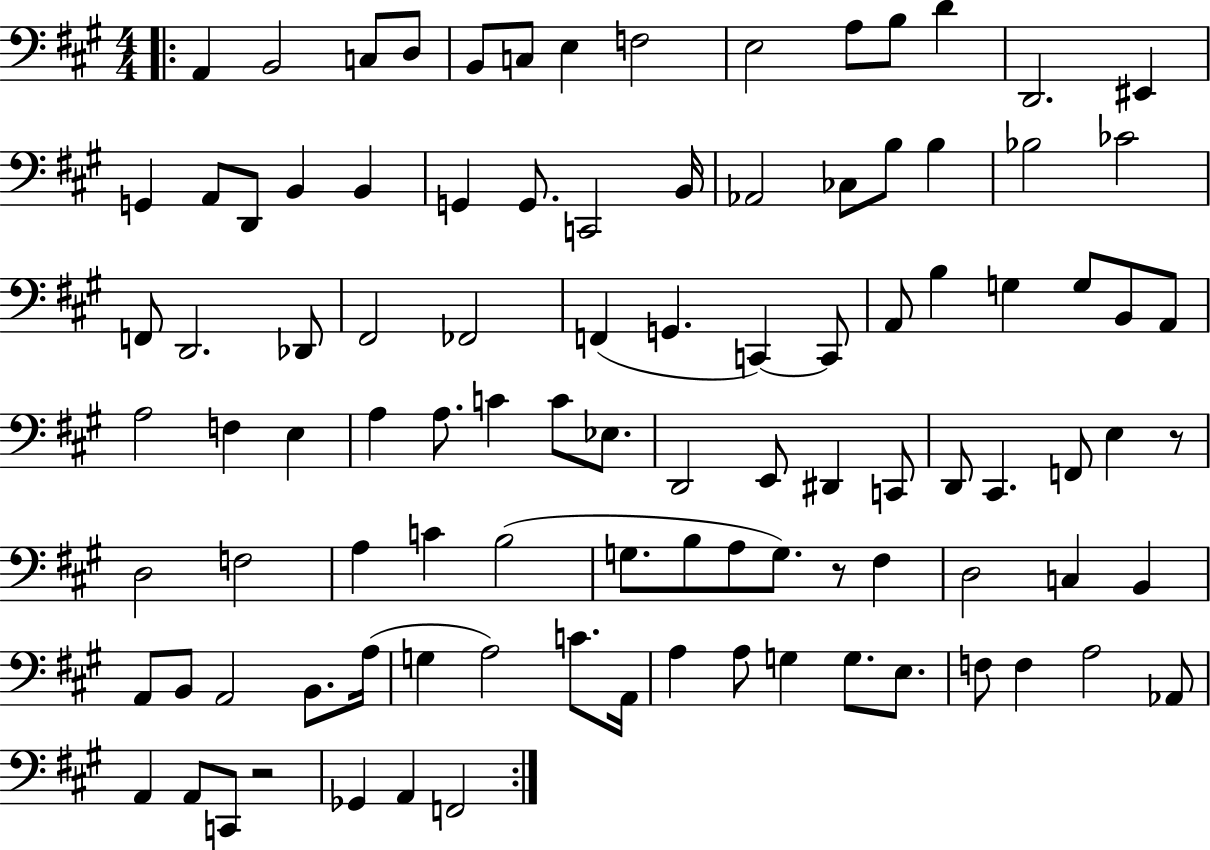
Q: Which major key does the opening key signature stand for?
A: A major